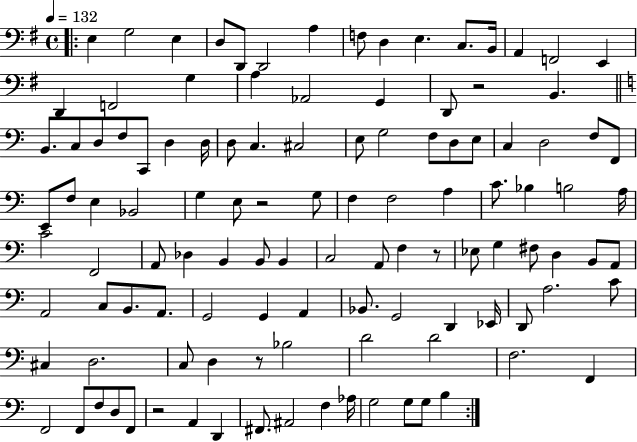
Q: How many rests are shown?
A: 5